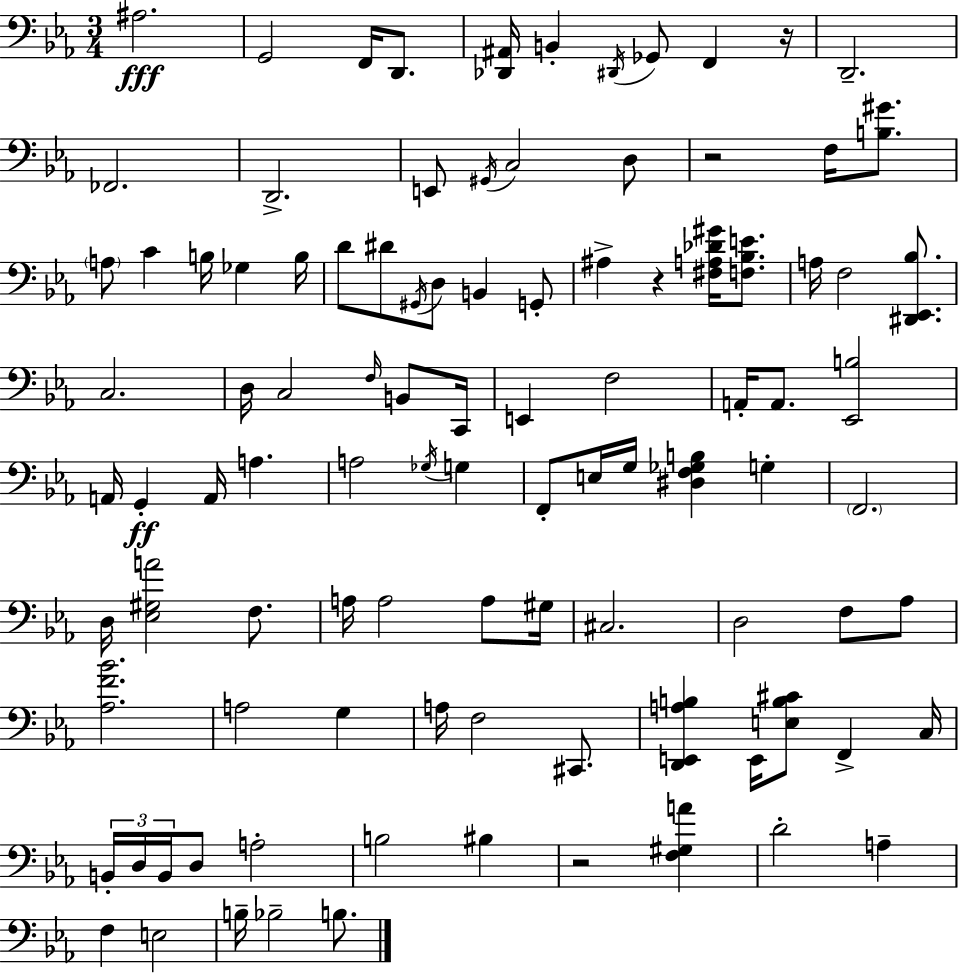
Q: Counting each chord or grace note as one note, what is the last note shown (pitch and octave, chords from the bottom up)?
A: B3